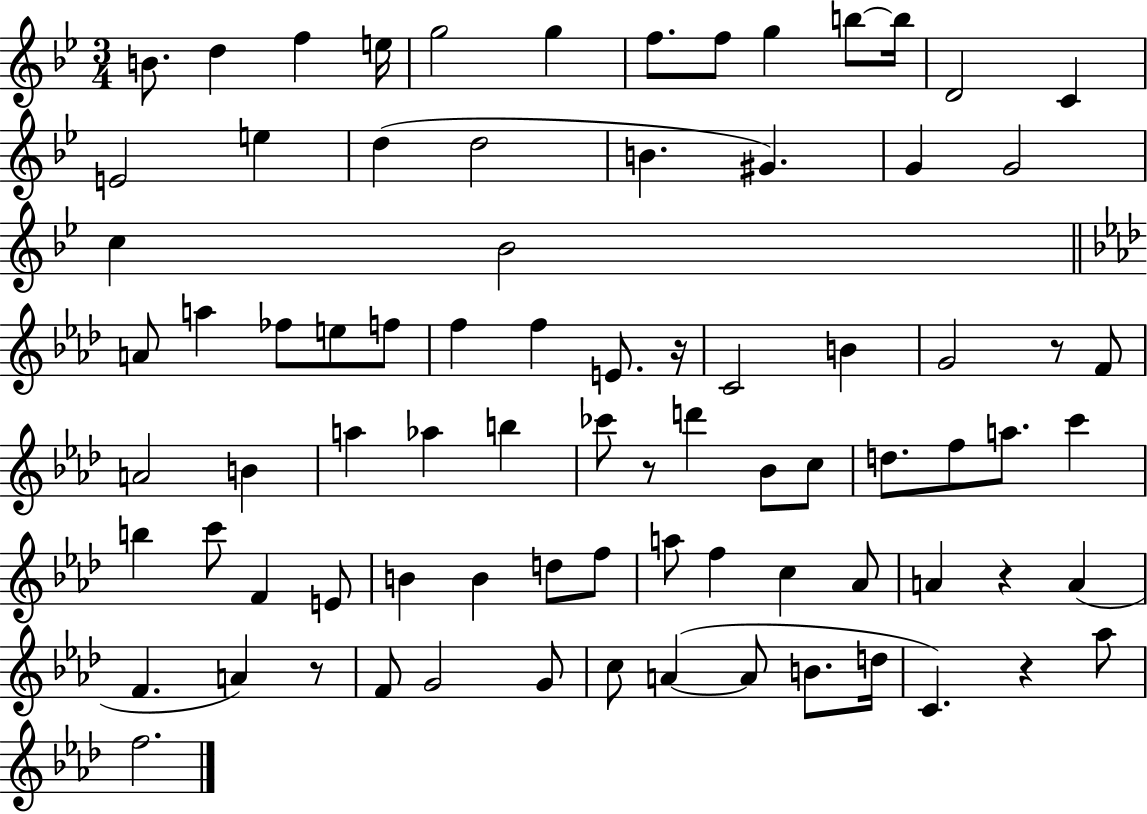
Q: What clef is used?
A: treble